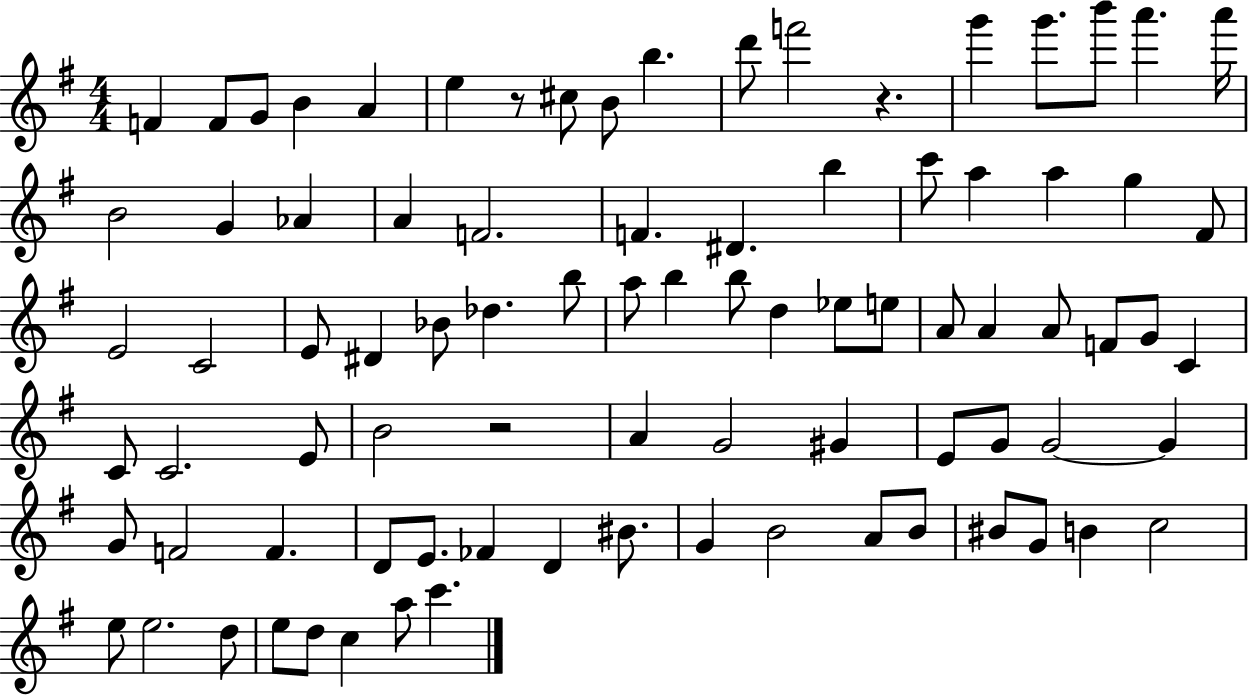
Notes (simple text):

F4/q F4/e G4/e B4/q A4/q E5/q R/e C#5/e B4/e B5/q. D6/e F6/h R/q. G6/q G6/e. B6/e A6/q. A6/s B4/h G4/q Ab4/q A4/q F4/h. F4/q. D#4/q. B5/q C6/e A5/q A5/q G5/q F#4/e E4/h C4/h E4/e D#4/q Bb4/e Db5/q. B5/e A5/e B5/q B5/e D5/q Eb5/e E5/e A4/e A4/q A4/e F4/e G4/e C4/q C4/e C4/h. E4/e B4/h R/h A4/q G4/h G#4/q E4/e G4/e G4/h G4/q G4/e F4/h F4/q. D4/e E4/e. Fb4/q D4/q B#4/e. G4/q B4/h A4/e B4/e B#4/e G4/e B4/q C5/h E5/e E5/h. D5/e E5/e D5/e C5/q A5/e C6/q.